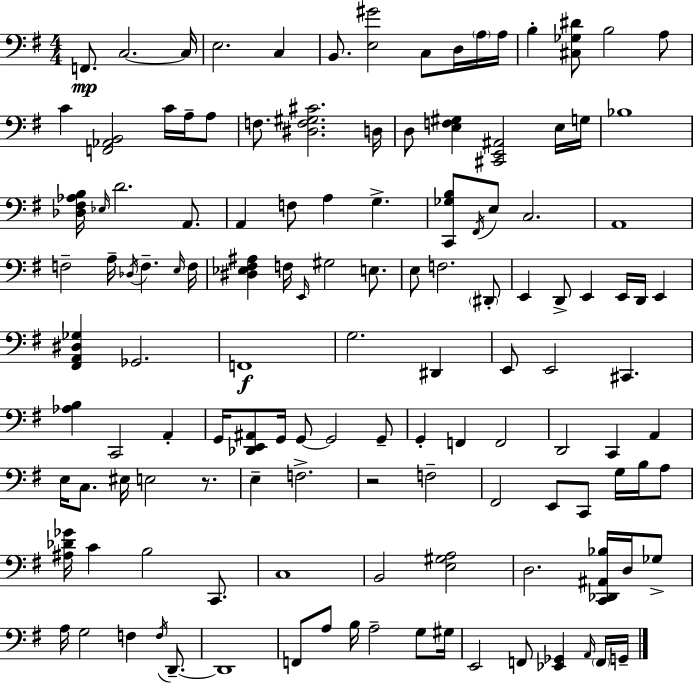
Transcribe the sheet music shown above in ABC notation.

X:1
T:
M:4/4
L:1/8
K:Em clef=bass
!mp!=F,,3/2 C,6- C,/2 | E,6 C,2 | B,,3/2 [E,^G]4 C, D,/2 A,/2 A,/2 | .B,2 [^C,_G,^D] B,4 A, |
C2 [=F,,_A,,B,,]4 C/2 !tenuto!=A,/2 =A, | =F,3/2 [^D,=F,^G,^C]6 =D,/2 | D, [E,=F,^G,]2 [^C,,E,,^A,,]4 E,/2 =G,/2 | _B,8 |
[_D,F,_A,B,]/2 {_E,/2} =D6 =A,,3/2 | A,,2 =F, A,2 !accent!G,3 | [C,,_G,B,] {/F,,/2} E, C,6 | A,,8 |
!tenuto!=F,4 !tenuto!A,/2 {/_D,/2} !tenuto!=F,3 {E,/2} =F,/2 | [^D,_E,F,^A,]2 =F,/2 {=E,,/2} ^G,4 =E,3/2 | E, =F,6 .^D,, | E,,2 !accent!D,, E,,2 E,,/2 D,,/2 E,,2 |
[F,,A,,^D,_G,]2 _G,,6 | !f!=F,,8 | G,6 ^D,,2 | E,, E,,4 ^C,,3 |
[_A,B,]2 C,,4 .=A,,2 | G,,/2 [_D,,E,,^A,,] G,,/2 G,,- G,,4 !tenuto!G,, | .G,,2 =F,,2 =F,,4 | D,,4 C,,2 A,,2 |
E,/2 C,3/2 ^E,/2 =E,4 z3/2 | !tenuto!E,2 !accent!=F,6 | z4 !tenuto!=F,4 | F,,4 E,, C,, G,/2 B,/2 A, |
[^A,_D_G]/2 C2 B,4 C,,3/2 | C,8 | B,,4 [E,^G,A,]4 | D,6 [C,,_D,,^A,,_B,]/2 =D,/2 !accent!_G, |
A,/2 G,4 =F,2 {/=F,/2} !tenuto!D,,3/2- | D,,8 | =F,, A, B,/2 !tenuto!A,4 G, ^G,/2 | E,,4 =F,, [_E,,_G,,]2 {A,,/2} =F,,/2 !tenuto!=G,,/2 |]